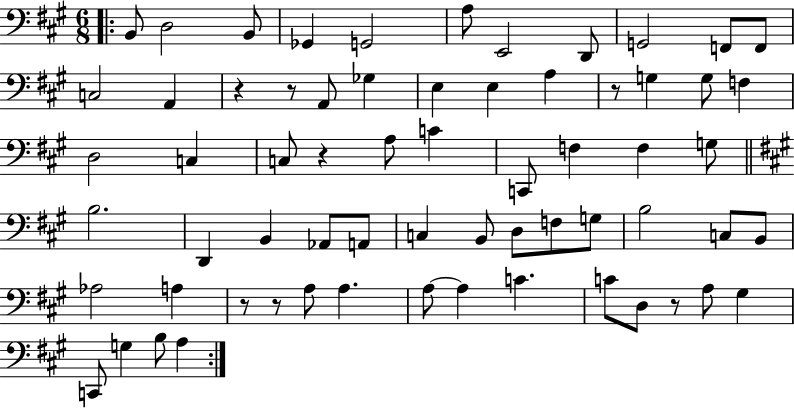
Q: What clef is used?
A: bass